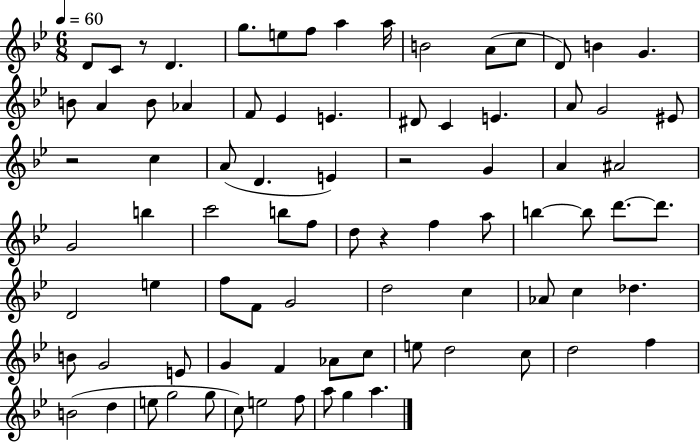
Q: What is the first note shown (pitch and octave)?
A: D4